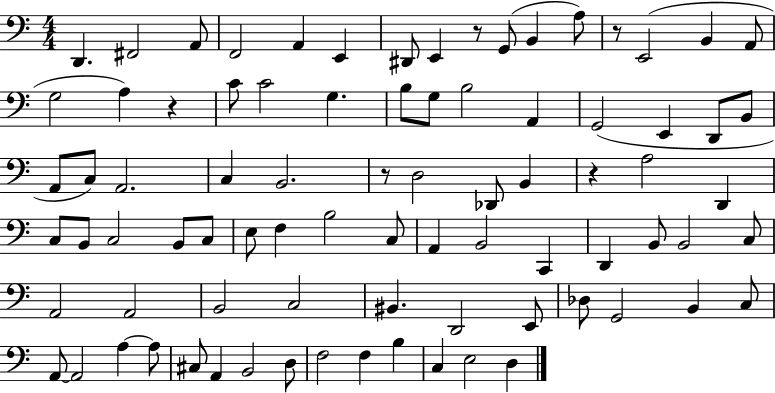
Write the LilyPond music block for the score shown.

{
  \clef bass
  \numericTimeSignature
  \time 4/4
  \key c \major
  d,4. fis,2 a,8 | f,2 a,4 e,4 | dis,8 e,4 r8 g,8( b,4 a8) | r8 e,2( b,4 a,8 | \break g2 a4) r4 | c'8 c'2 g4. | b8 g8 b2 a,4 | g,2( e,4 d,8 b,8 | \break a,8 c8) a,2. | c4 b,2. | r8 d2 des,8 b,4 | r4 a2 d,4 | \break c8 b,8 c2 b,8 c8 | e8 f4 b2 c8 | a,4 b,2 c,4 | d,4 b,8 b,2 c8 | \break a,2 a,2 | b,2 c2 | bis,4. d,2 e,8 | des8 g,2 b,4 c8 | \break a,8~ a,2 a4~ a8 | cis8 a,4 b,2 d8 | f2 f4 b4 | c4 e2 d4 | \break \bar "|."
}